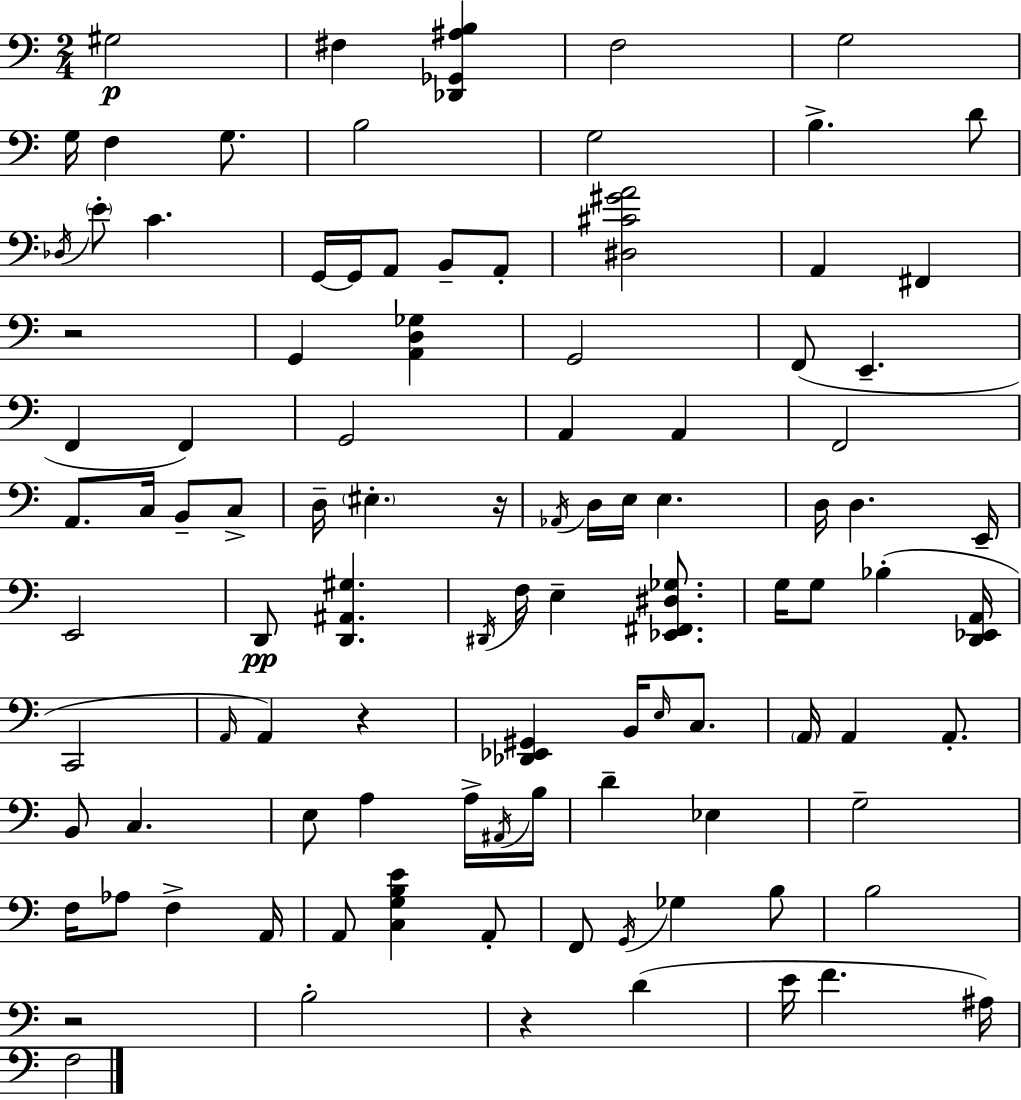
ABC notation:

X:1
T:
M:2/4
L:1/8
K:C clef=bass
!p!^G,4 | ^F,2 [_D,,_G,,^A,B,]2 | F,4 | G,4 |
G,/2 F,2 G,3/2 | B,4 | G,4 | !accent!B,3 D |
{/_D,/2} .E C3 | G,,/2- G,,/2 A,, !tenuto!B,, .A,, | [^D,^C^GA]4 | A,,2 ^F,,2 |
z4 | G,,2 [A,,D,_G,]2 | G,,4 | (F,, !tenuto!E,,3 |
F,,2 F,,2) | G,,4 | A,,2 A,,2 | F,,4 |
A,,3/2 C,/2 !tenuto!B,, !accent!C, | !tenuto!D,/2 .^E,3 z/2 | {/_A,,/2} D,/2 E,/2 E,3 | D,/2 D,3 !tenuto!E,,/2 |
E,,4 | !pp!D,, [D,,^A,,^G,]3 | {/^D,,/2} F,/2 !tenuto!E,2 [_E,,^F,,^D,_G,]3/2 | G,/2 G, (._B,2 [D,,_E,,A,,]/2 |
C,,4 | {A,,/2} A,,2) z2 | [_D,,_E,,^G,,]2 B,,/2 {=E,/2} C,3/2 | A,,/2 A,,2 .A,,3/2 |
B,, C,3 | E, A,2 !accent!A,/2 {/^A,,/2} B,/2 | !tenuto!D2 _E,2 | !tenuto!G,4 |
F,/2 _A, !accent!F,2 =A,,/2 | A,, [C,G,B,E]2 .A,, | F,, {/G,,/2} _G,2 B, | B,4 |
z4 | .B,4 | z2 (D2 | E/2 F3 ^A,/2) |
F,4 |]